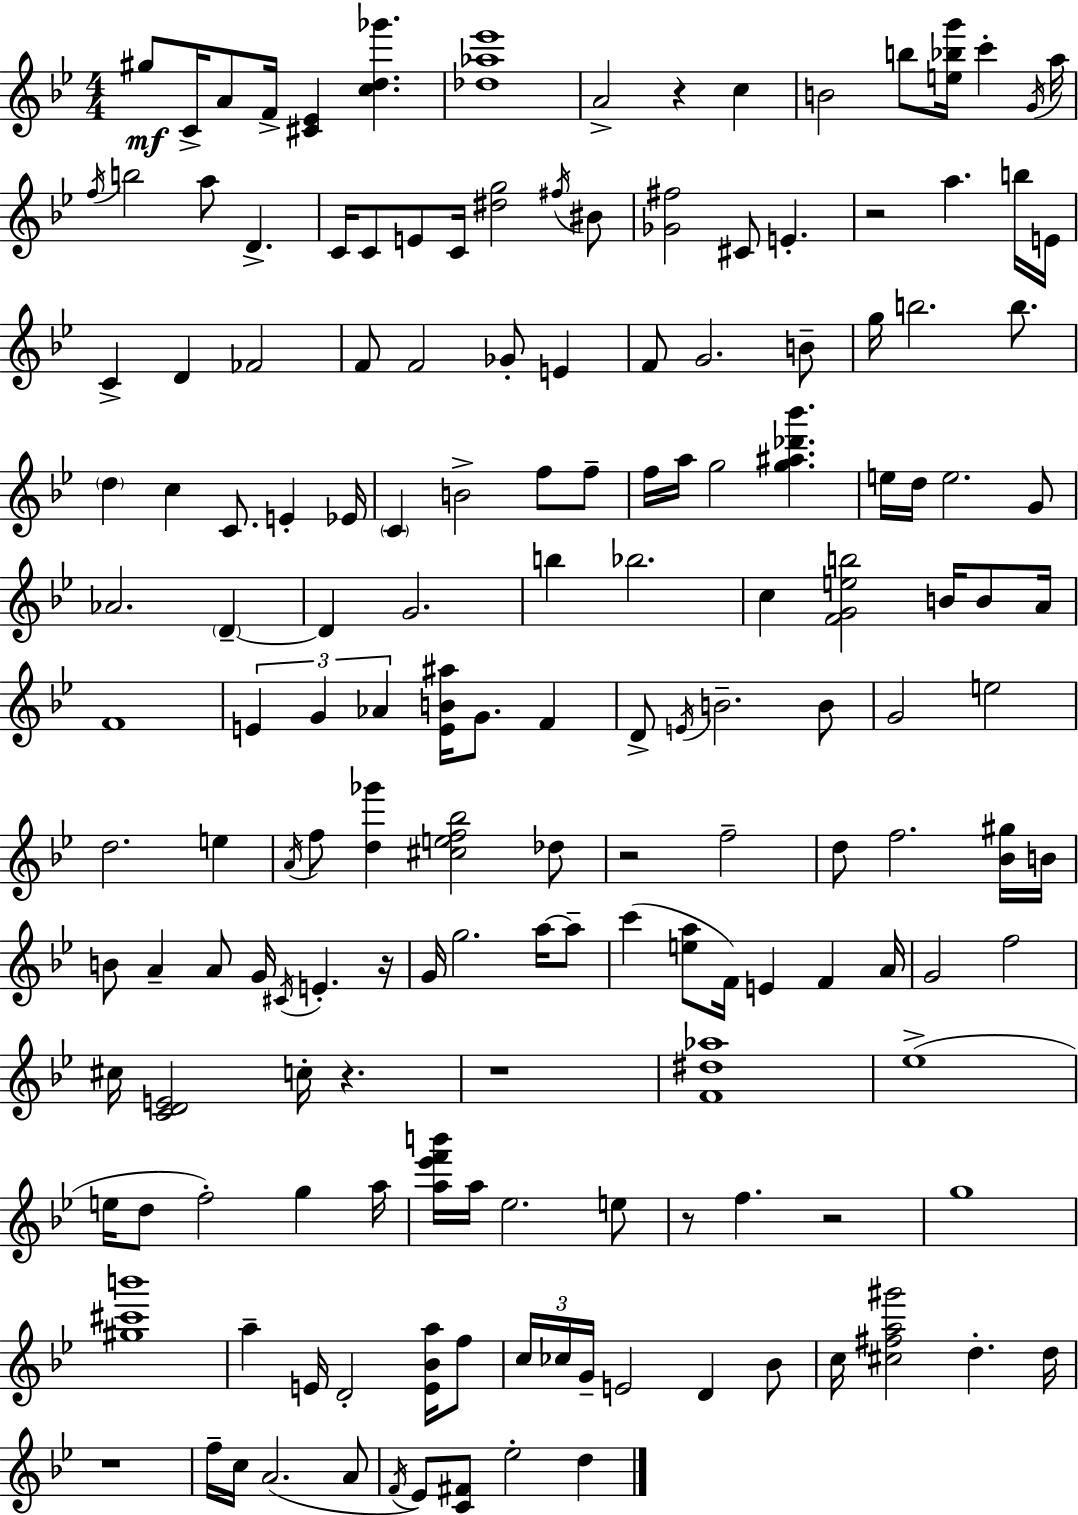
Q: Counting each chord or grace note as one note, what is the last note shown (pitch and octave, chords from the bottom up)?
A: D5